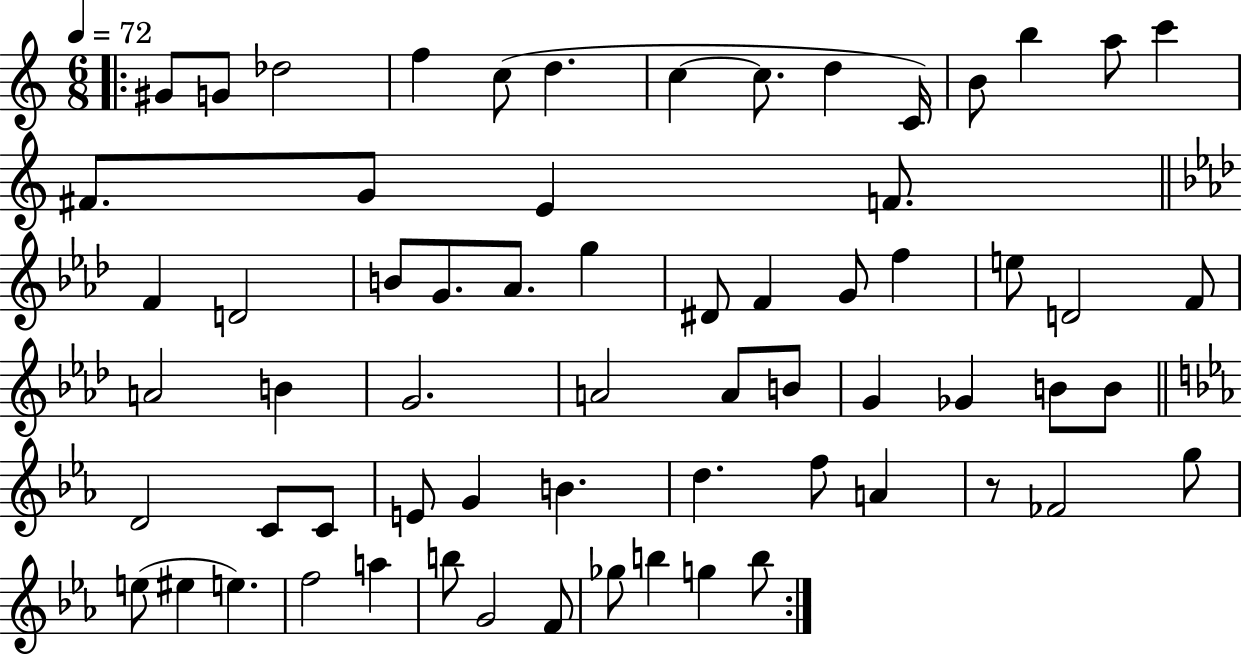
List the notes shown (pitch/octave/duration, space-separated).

G#4/e G4/e Db5/h F5/q C5/e D5/q. C5/q C5/e. D5/q C4/s B4/e B5/q A5/e C6/q F#4/e. G4/e E4/q F4/e. F4/q D4/h B4/e G4/e. Ab4/e. G5/q D#4/e F4/q G4/e F5/q E5/e D4/h F4/e A4/h B4/q G4/h. A4/h A4/e B4/e G4/q Gb4/q B4/e B4/e D4/h C4/e C4/e E4/e G4/q B4/q. D5/q. F5/e A4/q R/e Fb4/h G5/e E5/e E#5/q E5/q. F5/h A5/q B5/e G4/h F4/e Gb5/e B5/q G5/q B5/e